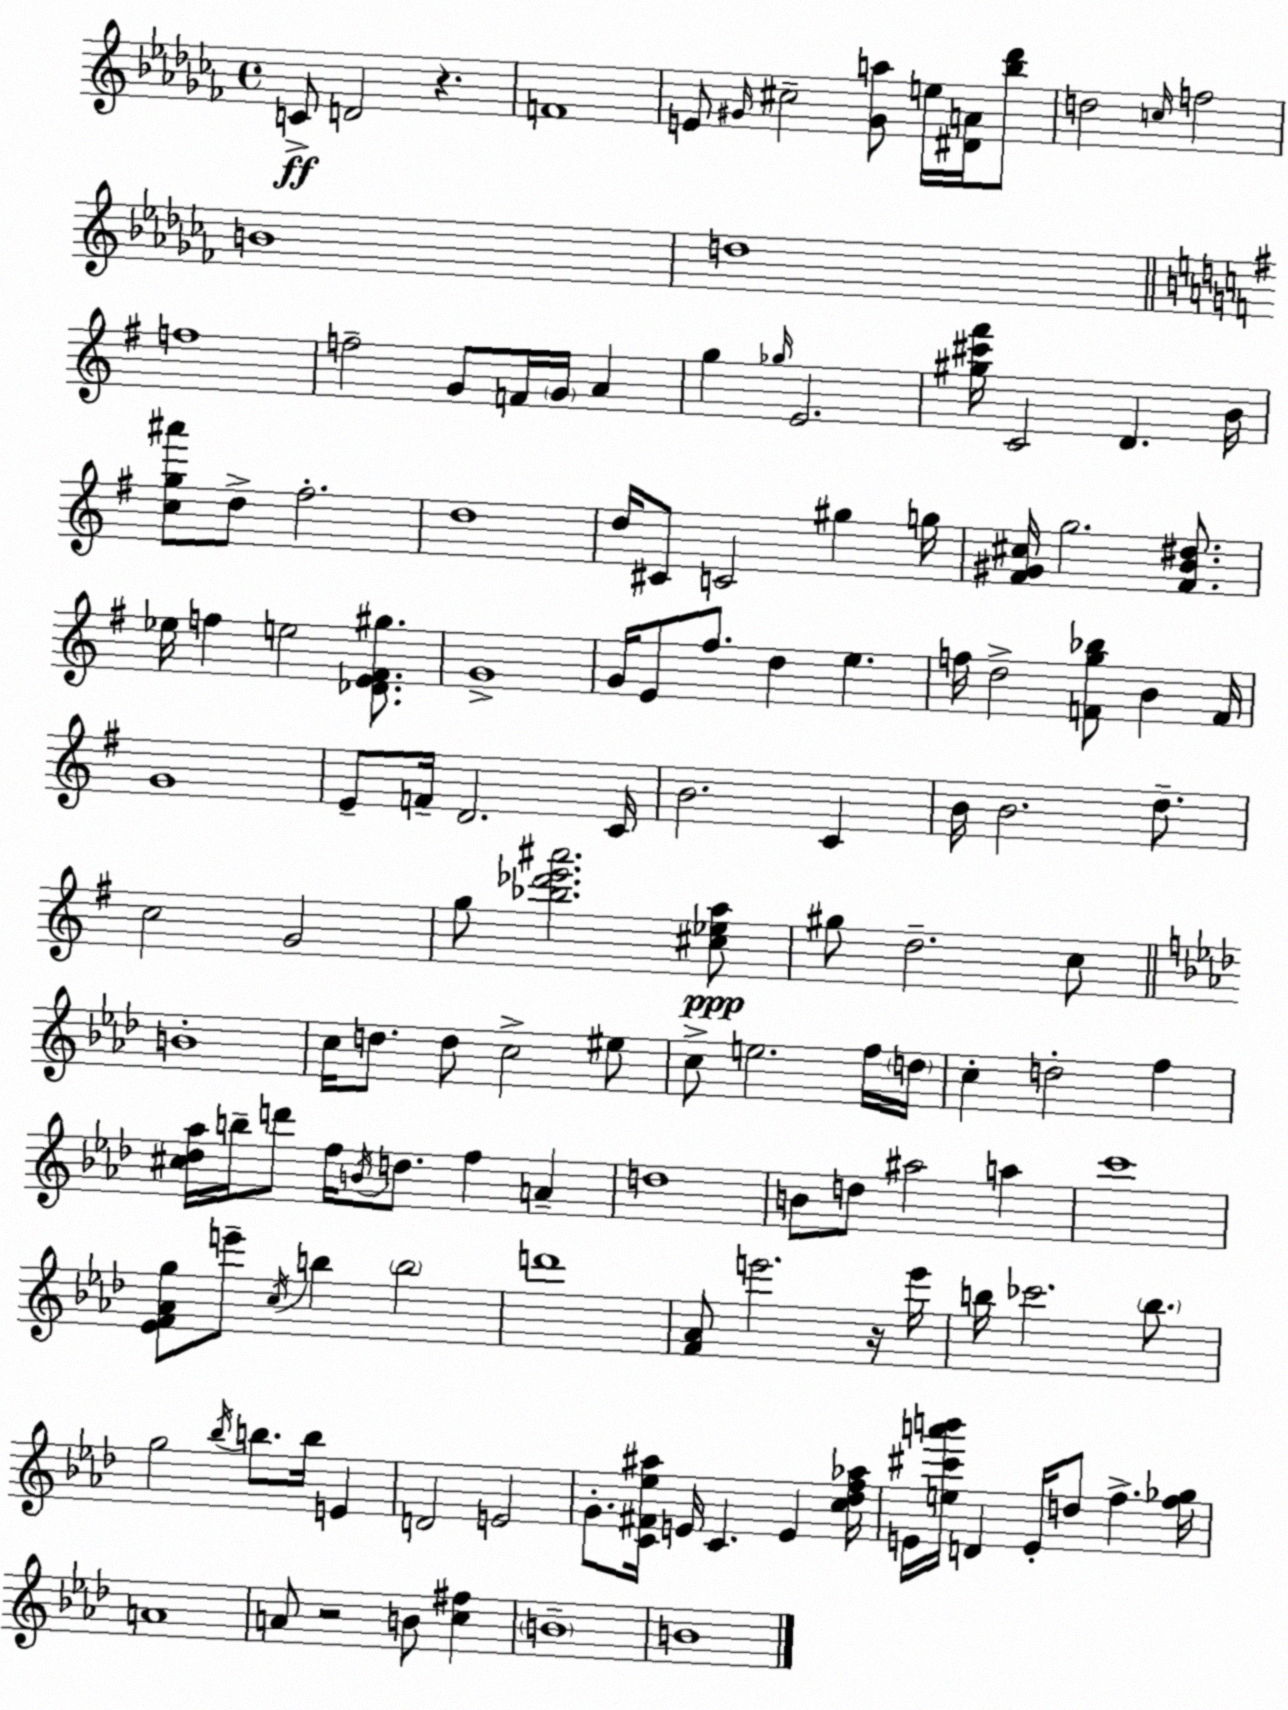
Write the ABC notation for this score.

X:1
T:
M:C
L:1/8
K:Abm
!ff!!accent!=C =D4 z3 | =F8 | =E {^G/2} !tenuto!^c4 [^G=a] =e/2 [^D=A]/2 [b_d'] | =d4 {=c/2} =f4 |
=B8 | =d8 ||
K:G
=f8 | !tenuto!=f4 G =F/2 G/2 A2 | g2 {_g/2} E6 | [^g^c'f']/2 =C4 D3 B/2 |
[cg^a'] !accent!d .f6 | d8 | d/2 ^C =C4 ^g2 =g/2 | [F^G^c]/2 =g6 [FB^d]3/2 |
_e/2 =f2 =e4 [_D=E^F^g]3/2 | !accent!G8 | G/2 E f3/2 d2 e3 | =f/2 !accent!d4 [=Fg_b] =B2 =F/2 |
G8 | !tenuto!E !tenuto!=F/2 D6 C/2 | B6 C2 | B/2 B6 !tenuto!d3/2 |
c4 G4 | g [_b_d'e'^a']6 !ppp![^c_e=a] | ^g !tenuto!d6 c ||
K:Ab
.=B8 | c/2 =d3/2 =d !accent!c4 ^e | !accent!c =e6 f/2 =d/2 | .c2 .=d4 f2 |
[^cda]/2 !tenuto!=b/2 =d' f/2 {/=B/2} =d3/2 f2 !tenuto!=A2 | =d8 | =B =d ^a4 =a2 | c'8 |
[EFAg] !tenuto!=e' {/c/2} =b2 =b4 | =d'8 | [FA] =e'6 z/2 =e'/2 | =b/2 _c'6 =b3/2 |
g4 {/b/2} =b3/2 =b/2 =E2 | =D4 =E4 | .G3/2 [C^Fe^a]/2 =E/2 C3 =E2 [cd=f_a]/2 | =E/2 [=e^c'=a'=b']/2 =D2 .=E/2 =d !accent!f3 [f_g]/2 |
=A8 | =A z4 =B [c^f]2 | !tenuto!=B8 | =B8 |]